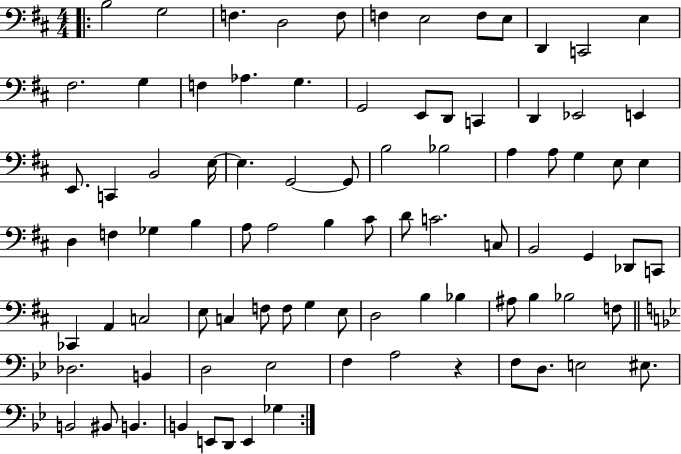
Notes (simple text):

B3/h G3/h F3/q. D3/h F3/e F3/q E3/h F3/e E3/e D2/q C2/h E3/q F#3/h. G3/q F3/q Ab3/q. G3/q. G2/h E2/e D2/e C2/q D2/q Eb2/h E2/q E2/e. C2/q B2/h E3/s E3/q. G2/h G2/e B3/h Bb3/h A3/q A3/e G3/q E3/e E3/q D3/q F3/q Gb3/q B3/q A3/e A3/h B3/q C#4/e D4/e C4/h. C3/e B2/h G2/q Db2/e C2/e Cb2/q A2/q C3/h E3/e C3/q F3/e F3/e G3/q E3/e D3/h B3/q Bb3/q A#3/e B3/q Bb3/h F3/e Db3/h. B2/q D3/h Eb3/h F3/q A3/h R/q F3/e D3/e. E3/h E#3/e. B2/h B#2/e B2/q. B2/q E2/e D2/e E2/q Gb3/q